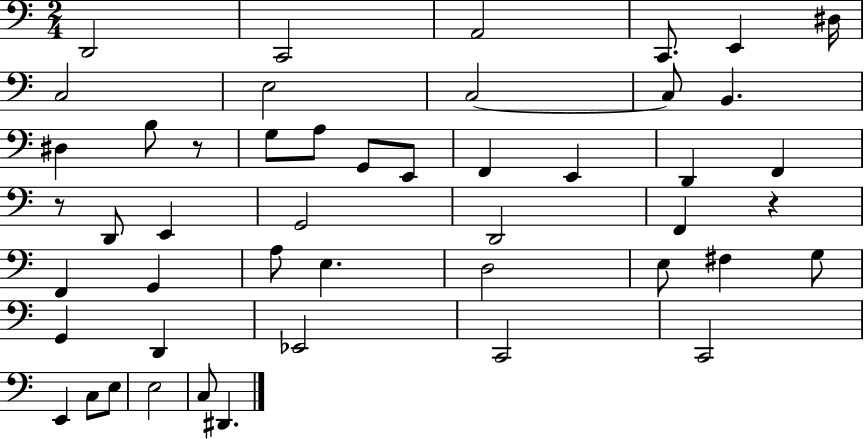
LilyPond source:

{
  \clef bass
  \numericTimeSignature
  \time 2/4
  \key c \major
  d,2 | c,2 | a,2 | c,8. e,4 dis16 | \break c2 | e2 | c2~ | c8 b,4. | \break dis4 b8 r8 | g8 a8 g,8 e,8 | f,4 e,4 | d,4 f,4 | \break r8 d,8 e,4 | g,2 | d,2 | f,4 r4 | \break f,4 g,4 | a8 e4. | d2 | e8 fis4 g8 | \break g,4 d,4 | ees,2 | c,2 | c,2 | \break e,4 c8 e8 | e2 | c8 dis,4. | \bar "|."
}